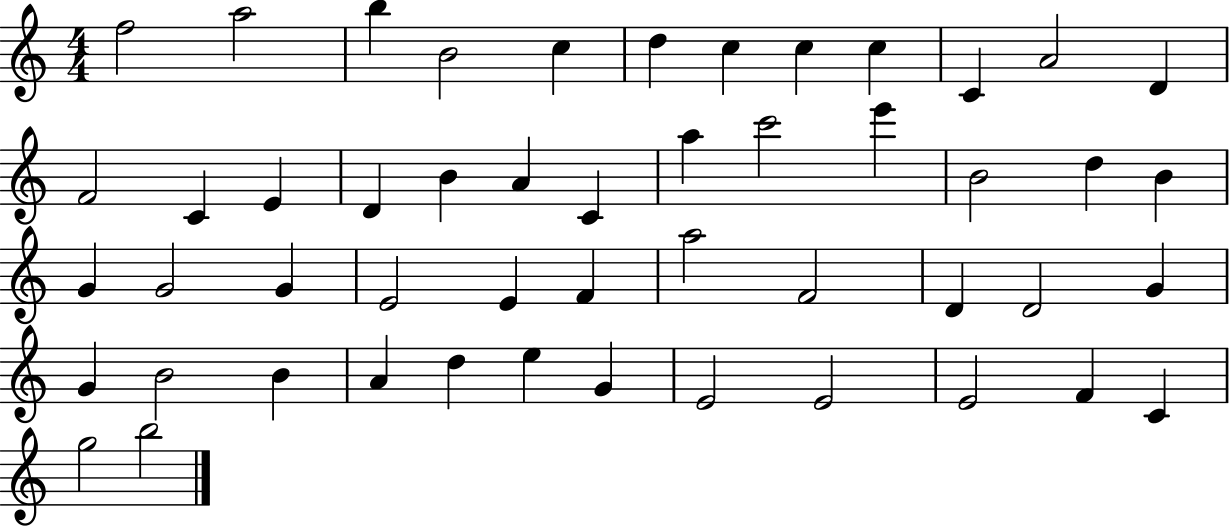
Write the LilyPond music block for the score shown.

{
  \clef treble
  \numericTimeSignature
  \time 4/4
  \key c \major
  f''2 a''2 | b''4 b'2 c''4 | d''4 c''4 c''4 c''4 | c'4 a'2 d'4 | \break f'2 c'4 e'4 | d'4 b'4 a'4 c'4 | a''4 c'''2 e'''4 | b'2 d''4 b'4 | \break g'4 g'2 g'4 | e'2 e'4 f'4 | a''2 f'2 | d'4 d'2 g'4 | \break g'4 b'2 b'4 | a'4 d''4 e''4 g'4 | e'2 e'2 | e'2 f'4 c'4 | \break g''2 b''2 | \bar "|."
}